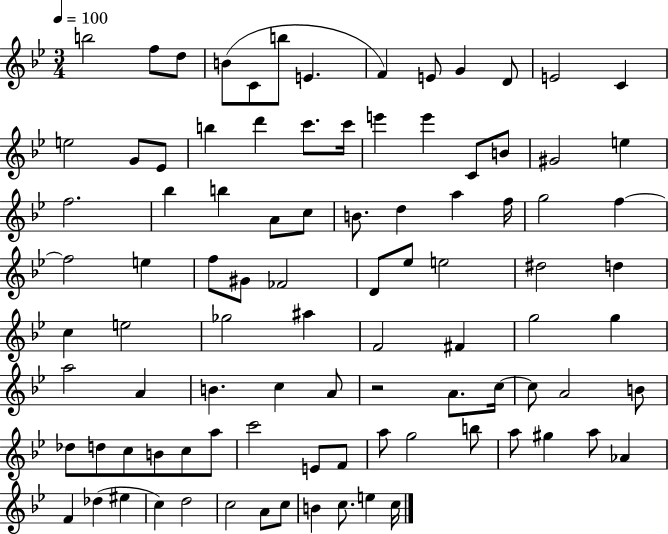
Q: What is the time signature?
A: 3/4